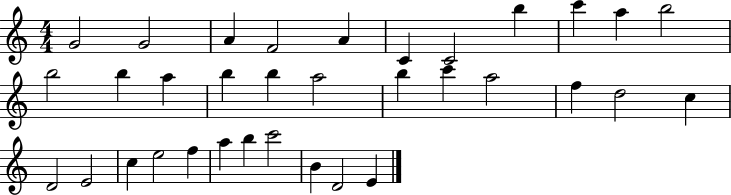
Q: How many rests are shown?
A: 0